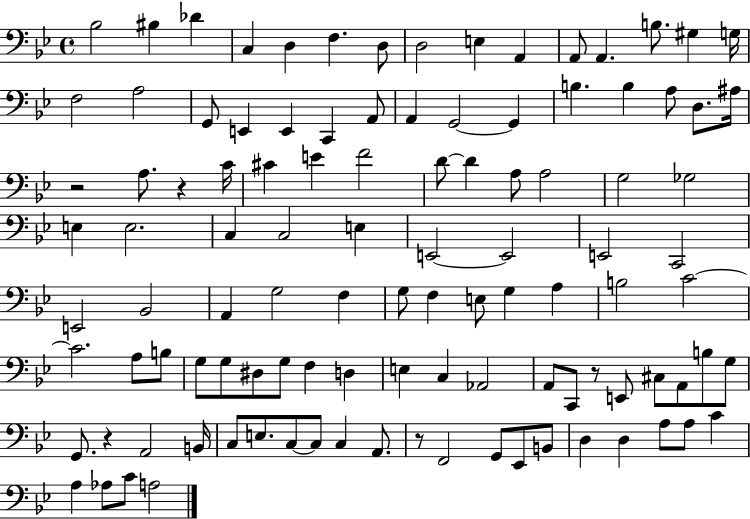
Bb3/h B#3/q Db4/q C3/q D3/q F3/q. D3/e D3/h E3/q A2/q A2/e A2/q. B3/e. G#3/q G3/s F3/h A3/h G2/e E2/q E2/q C2/q A2/e A2/q G2/h G2/q B3/q. B3/q A3/e D3/e. A#3/s R/h A3/e. R/q C4/s C#4/q E4/q F4/h D4/e D4/q A3/e A3/h G3/h Gb3/h E3/q E3/h. C3/q C3/h E3/q E2/h E2/h E2/h C2/h E2/h Bb2/h A2/q G3/h F3/q G3/e F3/q E3/e G3/q A3/q B3/h C4/h C4/h. A3/e B3/e G3/e G3/e D#3/e G3/e F3/q D3/q E3/q C3/q Ab2/h A2/e C2/e R/e E2/e C#3/e A2/e B3/e G3/e G2/e. R/q A2/h B2/s C3/e E3/e. C3/e C3/e C3/q A2/e. R/e F2/h G2/e Eb2/e B2/e D3/q D3/q A3/e A3/e C4/q A3/q Ab3/e C4/e A3/h